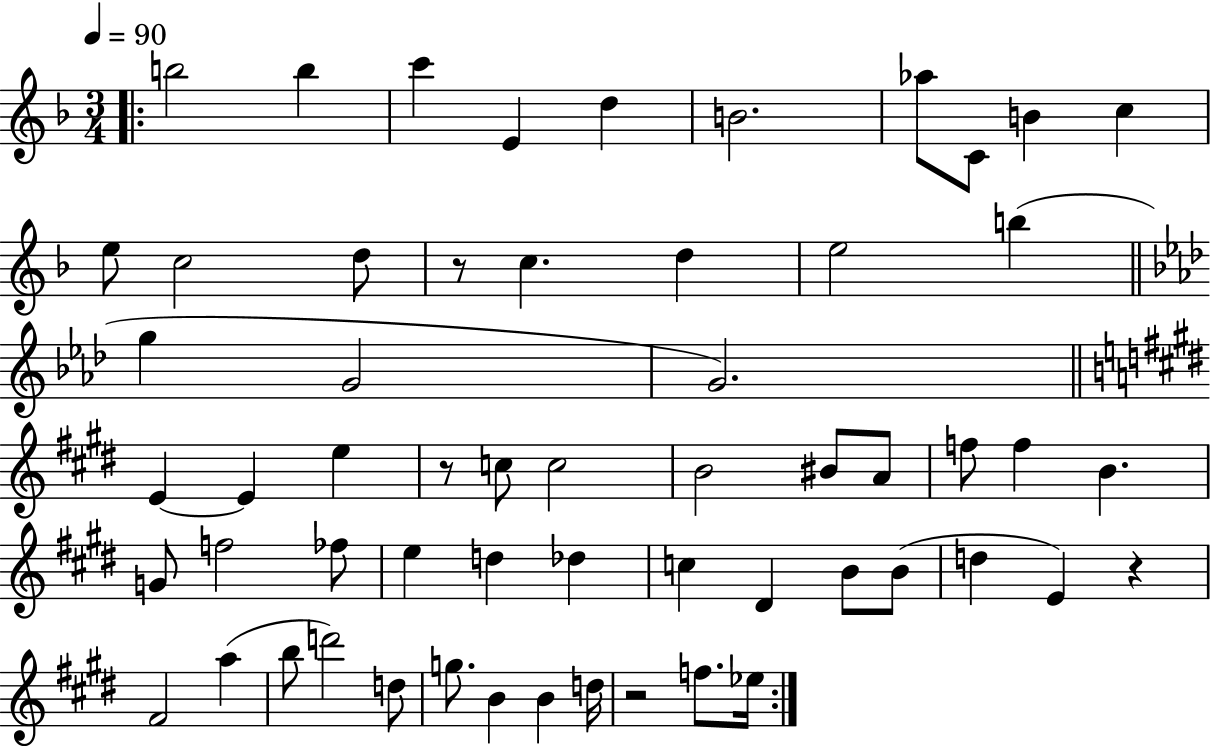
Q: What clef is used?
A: treble